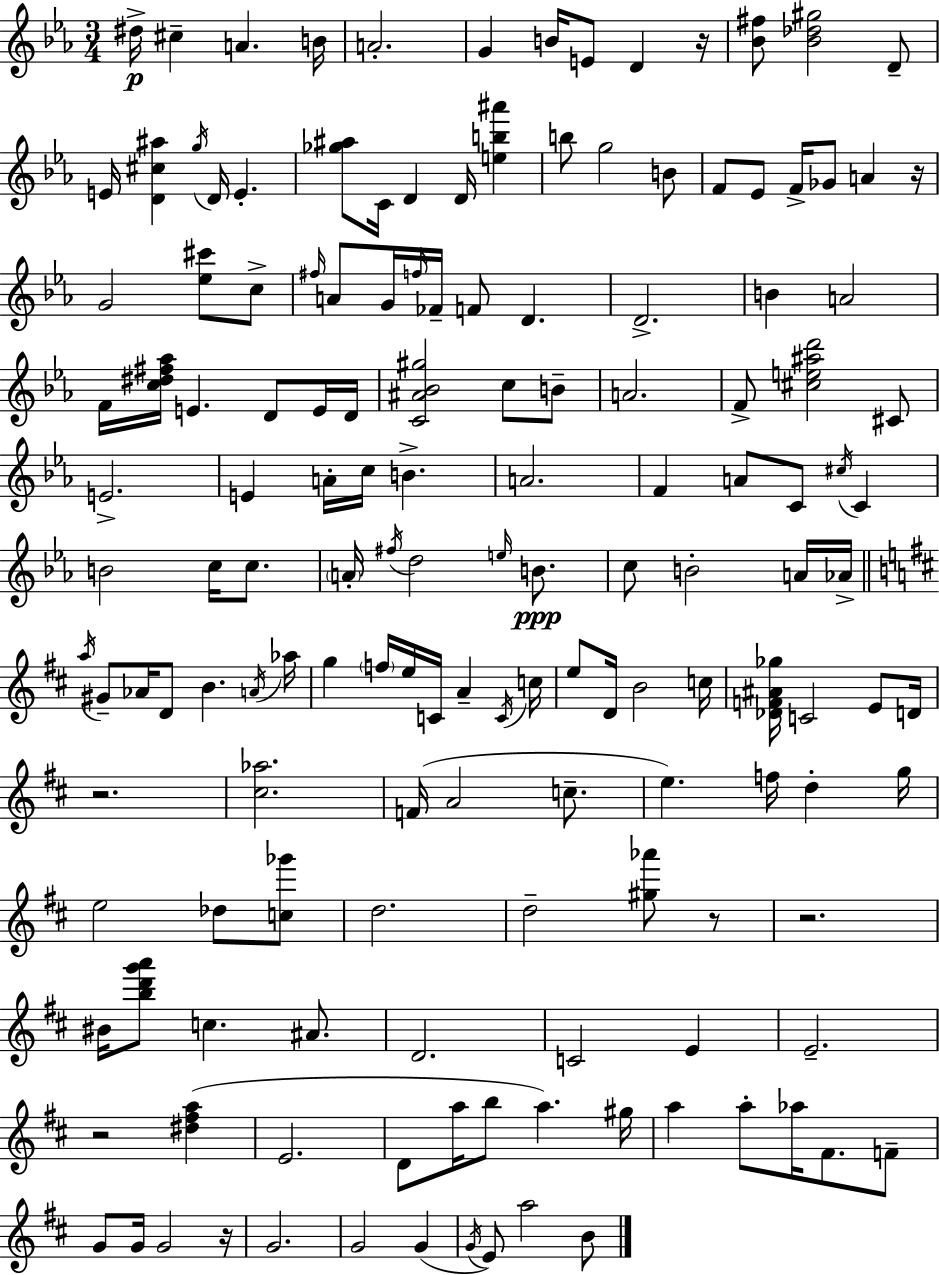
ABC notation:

X:1
T:
M:3/4
L:1/8
K:Cm
!p!!accent!^d/2 !tenuto!^c2 =A3 =B/2 | .=A6 | G2 =B/2 =E D2 z/2 | [B^f] [B_d^g]4 !tenuto!=D |
=E/2 [D^c^a]2 {/g/2} D/2 .=E3 | [_g^a] C/2 D2 D/2 [=e=b^a']2 | =b g4 =B | F E !accent!F/2 _G =A2 z/2 |
G4 [e^c'] !accent!=c | {^f/2} =A G/2 {=f/2} !tenuto!_F/2 =F D3 | !accent!D6 | =B2 =A4 |
F/2 [c^d^fa]/2 =E3 =D =E/2 =D/2 | [C^AB^g]4 c !tenuto!=B | =A6 | !accent!F [^c=e^ad']4 ^C |
!accent!=E6 | =E2 .=A/2 c/2 !accent!=B3 | =A6 | F2 =A C {/^c/2} =C2 |
=B4 c/2 c3/2 | .=A/2 {/^f/2} d4 {=e/2} !ppp!=B3/2 | c .=B4 =A/2 !accent!_A/2 ||
K:D
{/a/2} !tenuto!^G _A/2 D B3 {/=A/2} _a/2 | g2 =f/2 e/2 =C/2 !tenuto!A2 {/=C/2} =c/2 | e D/2 B4 =c/2 | [_D=F^A_g]/2 =C4 E =D/2 |
z6 | [c_a]6 | (=F/2 A4 !tenuto!=c3/2 | e3) =f/2 .d2 g/2 |
e4 _d [=c_g'] | d6 | !tenuto!d4 [^g_a'] z | z6 |
^B/2 [=bd'g'a'] =c3 ^A3/2 | D6 | =C4 E2 | !tenuto!E6 |
z4 ([^dfa]2 | E6 | D a/2 b a3) ^g/2 | a2 .a _a/2 F3/2 !tenuto!=F |
G G/2 G4 z/2 | G6 | G4 (G2 | {/G/2} E) a4 B |]